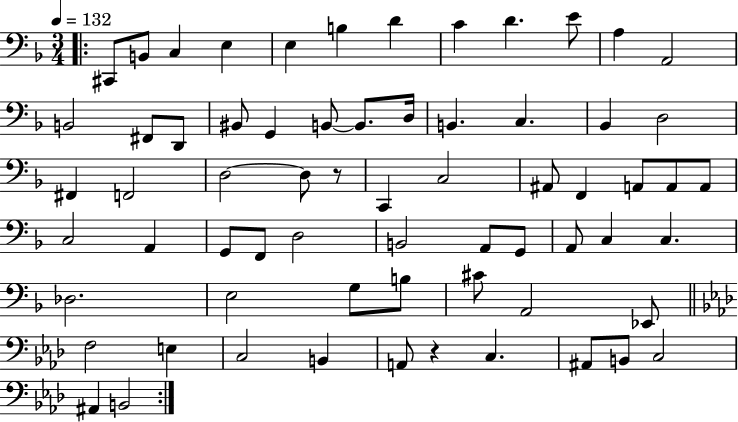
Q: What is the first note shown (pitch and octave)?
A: C#2